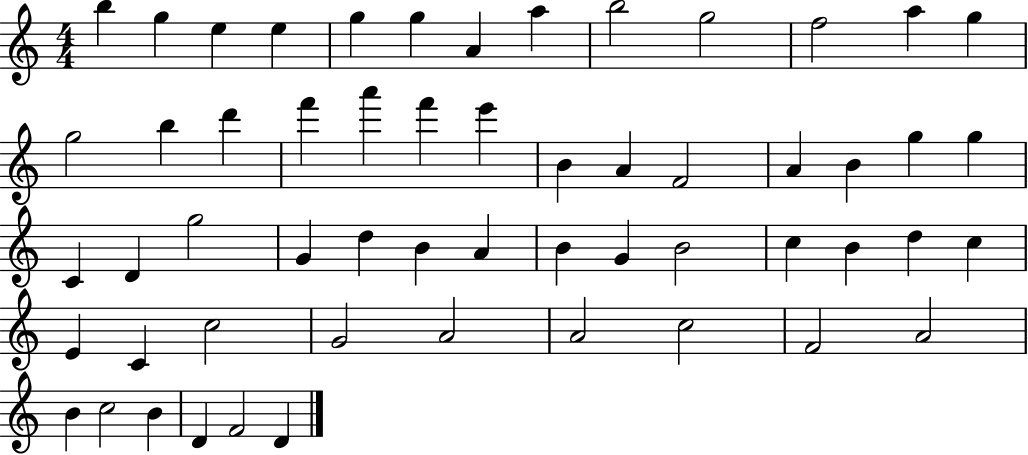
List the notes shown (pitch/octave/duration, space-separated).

B5/q G5/q E5/q E5/q G5/q G5/q A4/q A5/q B5/h G5/h F5/h A5/q G5/q G5/h B5/q D6/q F6/q A6/q F6/q E6/q B4/q A4/q F4/h A4/q B4/q G5/q G5/q C4/q D4/q G5/h G4/q D5/q B4/q A4/q B4/q G4/q B4/h C5/q B4/q D5/q C5/q E4/q C4/q C5/h G4/h A4/h A4/h C5/h F4/h A4/h B4/q C5/h B4/q D4/q F4/h D4/q